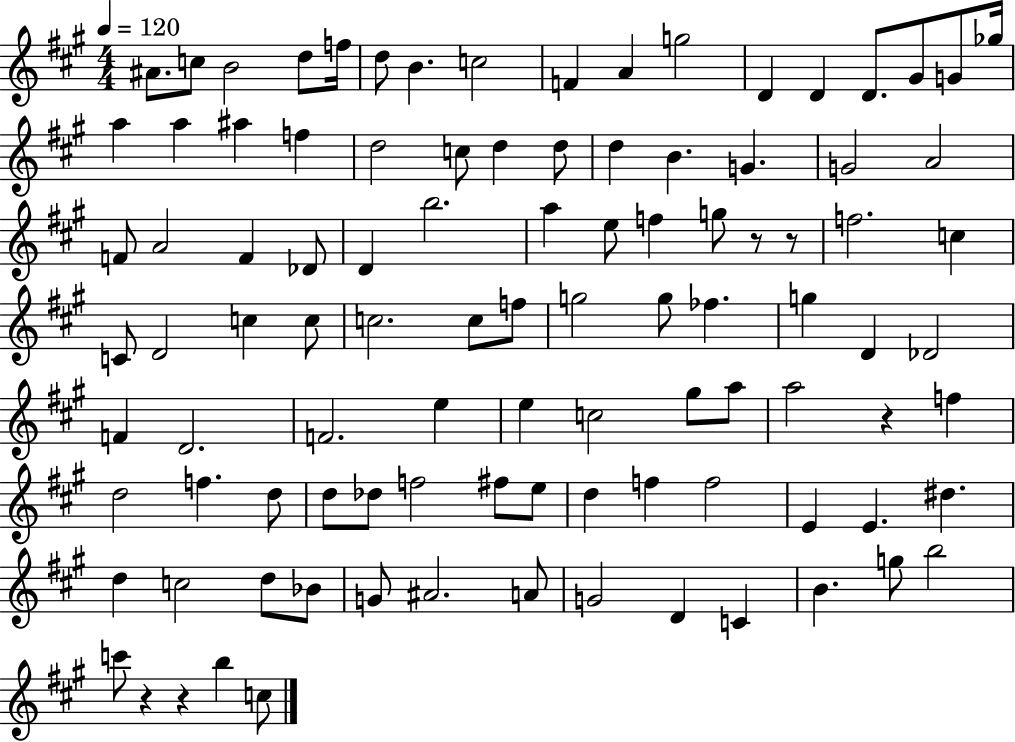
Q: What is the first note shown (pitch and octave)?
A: A#4